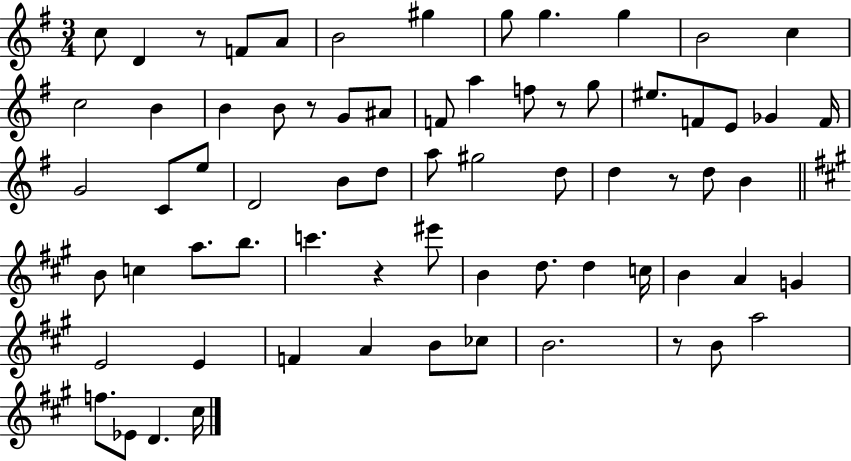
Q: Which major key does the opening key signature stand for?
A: G major